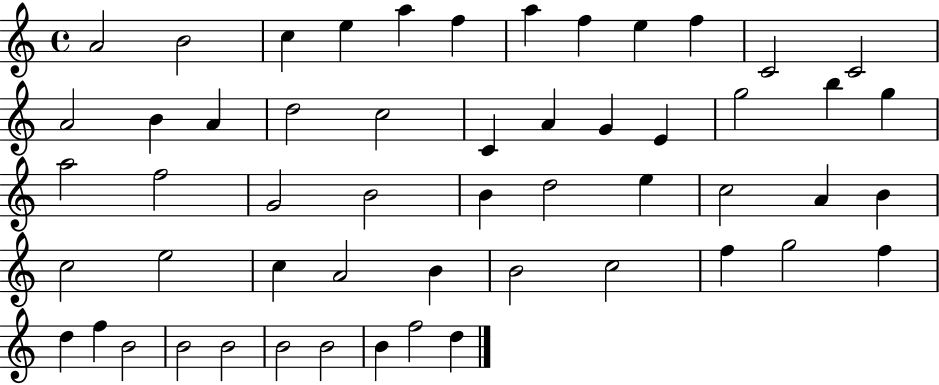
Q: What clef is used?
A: treble